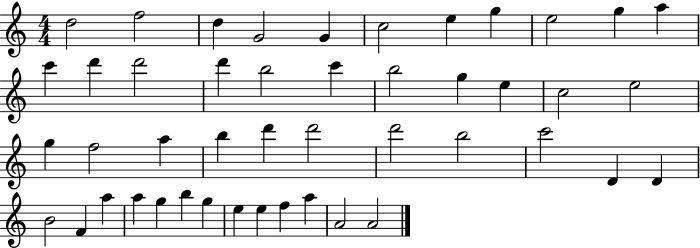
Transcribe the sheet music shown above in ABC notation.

X:1
T:
M:4/4
L:1/8
K:C
d4 f4 | d2 G4 G2 | c4 e2 g2 | e4 g2 a2 |
c'2 d'2 d'4 | d'2 b4 c'2 | b4 g2 e2 | c4 e4 |
g2 f4 a2 | b2 d'2 d'4 | d'4 b4 | c'4 D2 D2 |
B4 F2 a2 | a2 g2 b2 g2 | e2 e2 f2 a2 | A4 A4 |]